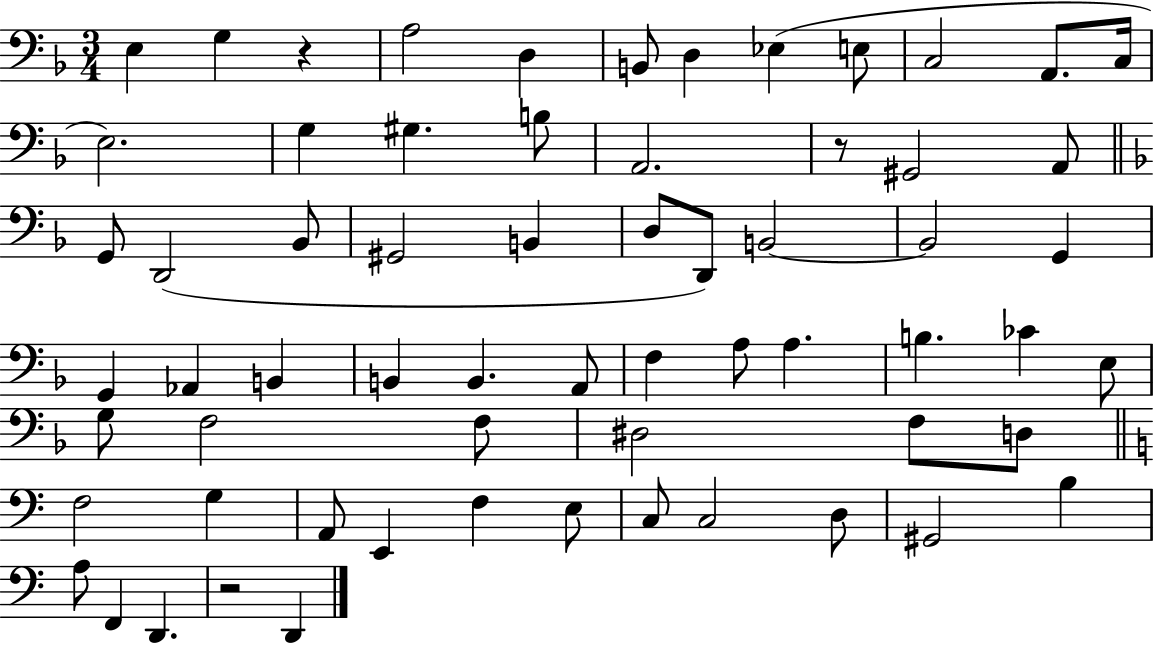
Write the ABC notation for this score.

X:1
T:
M:3/4
L:1/8
K:F clef=bass
E,2 G,2 z2 | A,4 D,2 | =B,, D,2 (_E,2 =E, | C,4 A,,3/2 C,/2 |
E,6) | G,2 ^G,3 =B, | A,,6 | z ^G,,4 A,, ||
K:Dm clef=bass
G,, (D,,4 B,, | ^G,,4 =B,,2 | D, D,,) =B,,4- | =B,,4 G,,2 |
G,,2 _A,,2 =B,,2 | =B,,2 =B,,3 A,, | F,2 A, A,3 | =B,3 _C2 E, |
G, F,4 F, | ^D,4 F, =D, ||
K:C clef=bass
F,4 G,2 | A,, E,,2 F,2 E, | C, C,4 D, | ^G,,4 B,2 |
A, F,,2 D,,3 | z4 D,,2 |]